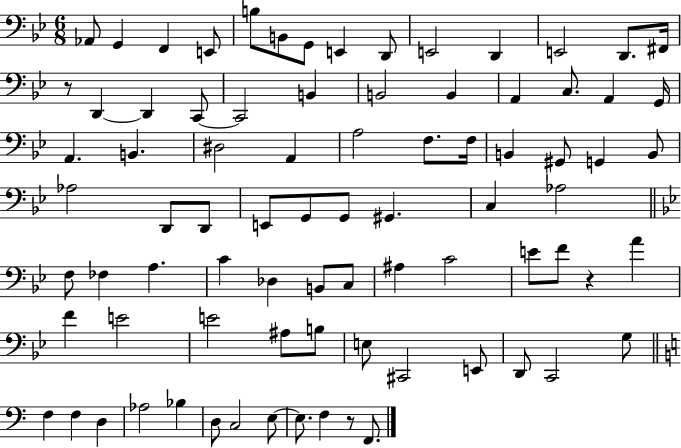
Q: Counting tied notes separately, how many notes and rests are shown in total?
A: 82